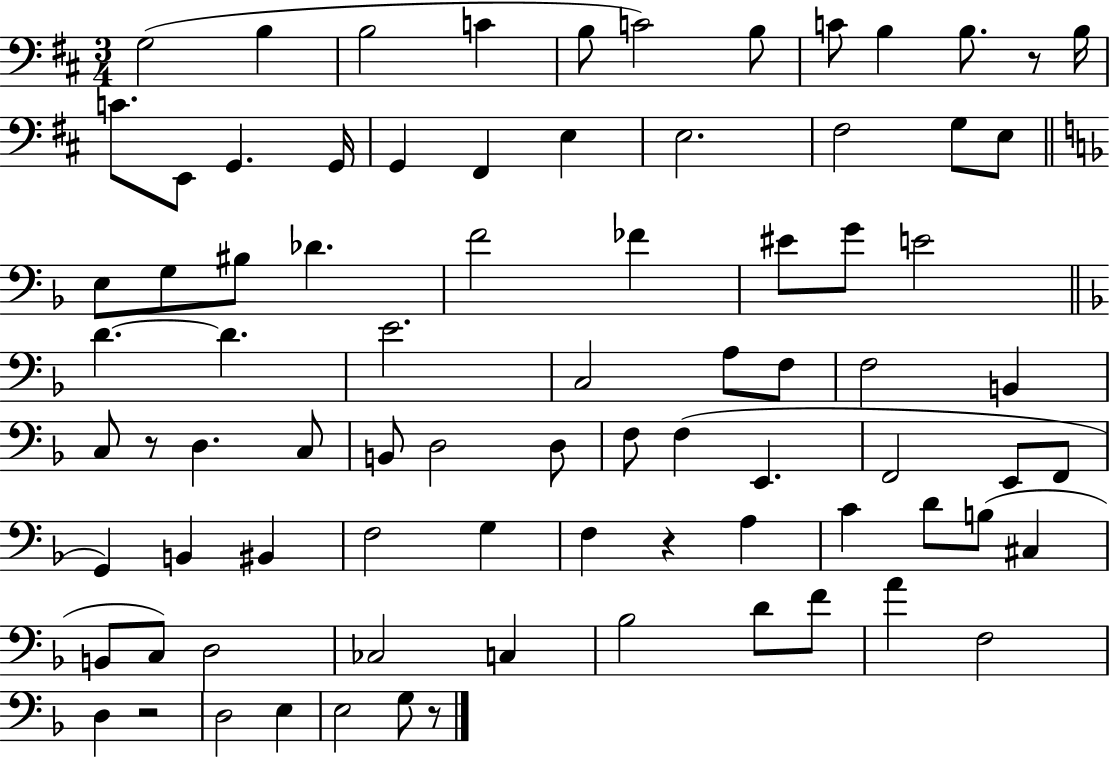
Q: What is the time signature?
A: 3/4